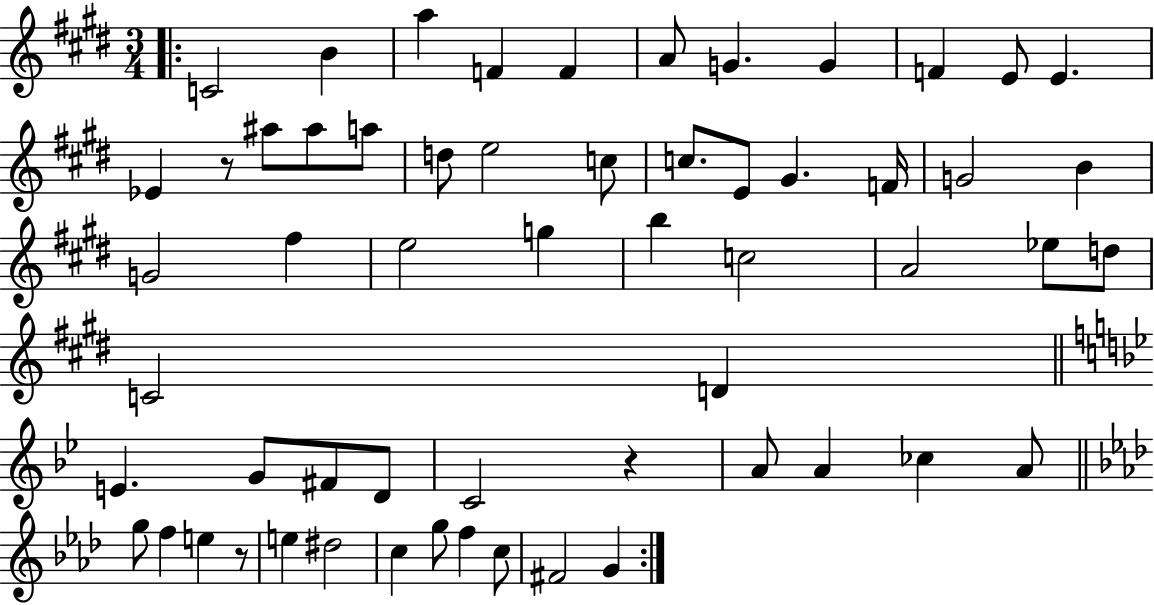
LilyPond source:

{
  \clef treble
  \numericTimeSignature
  \time 3/4
  \key e \major
  \repeat volta 2 { \bar ".|:" c'2 b'4 | a''4 f'4 f'4 | a'8 g'4. g'4 | f'4 e'8 e'4. | \break ees'4 r8 ais''8 ais''8 a''8 | d''8 e''2 c''8 | c''8. e'8 gis'4. f'16 | g'2 b'4 | \break g'2 fis''4 | e''2 g''4 | b''4 c''2 | a'2 ees''8 d''8 | \break c'2 d'4 | \bar "||" \break \key bes \major e'4. g'8 fis'8 d'8 | c'2 r4 | a'8 a'4 ces''4 a'8 | \bar "||" \break \key aes \major g''8 f''4 e''4 r8 | e''4 dis''2 | c''4 g''8 f''4 c''8 | fis'2 g'4 | \break }
}